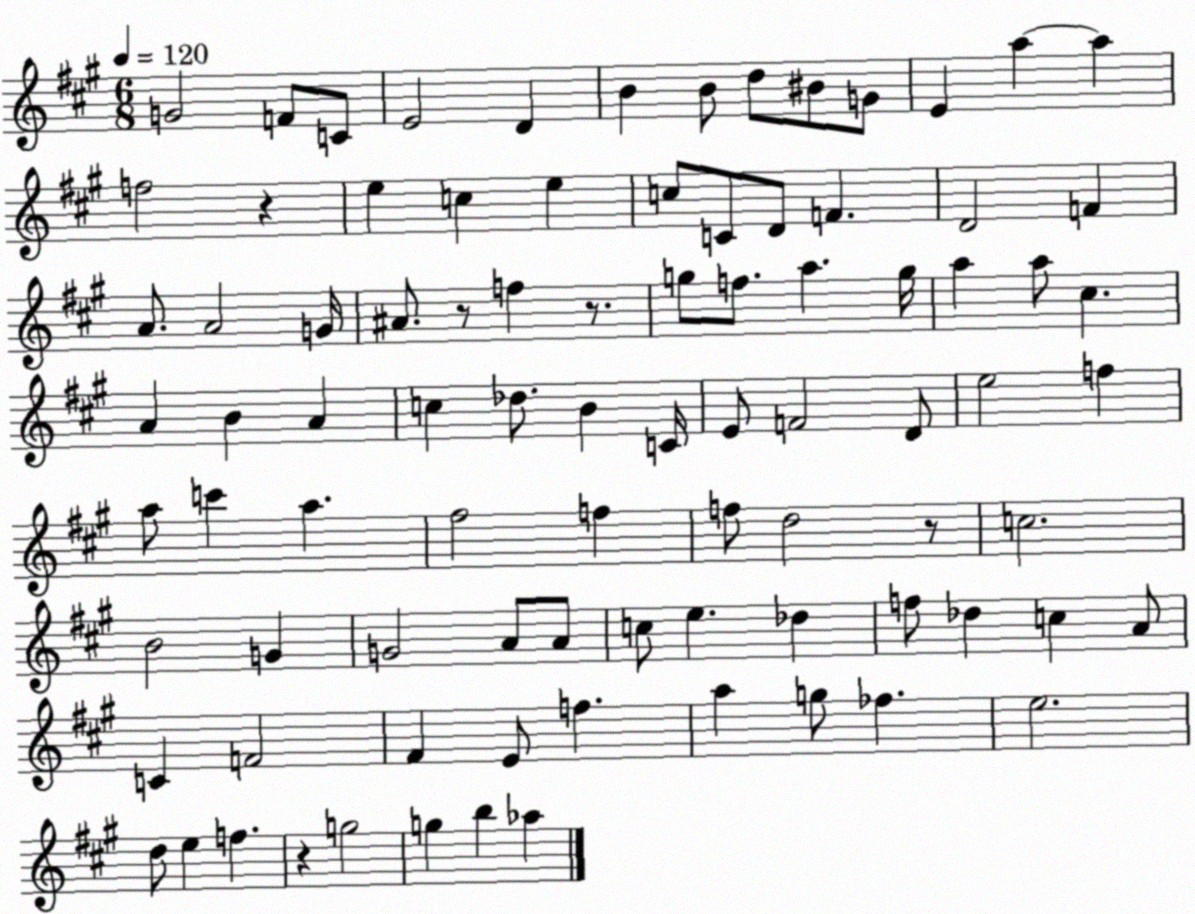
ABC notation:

X:1
T:
M:6/8
L:1/8
Q:1/4=120
K:A
=G4 =F =C | E4 D2 | B2 B d ^B =G | E2 a2- a2 |
=f4 z2 | e2 =c2 e2 | =c =C D =F3 | D4 =F2 |
A3/2 A4 =G/2 | ^A3/2 z =f2 z3/2 | =g =f3/2 a3 =g/2 | a2 a c3 |
A2 B2 A2 | =c2 _d3/2 B2 =C/2 | E =F4 D | e4 =f2 |
a =c'2 a3 | f4 =f2 | =f d4 z | =c6 |
B4 =G2 | =G4 A A | =c e3 _d2 | =f _d2 =c2 A |
=C2 =F4 | F2 E =f3 | a2 =g _f3 | e6 |
d e2 =f3 | z2 =g4 | =g2 b2 _a2 |]